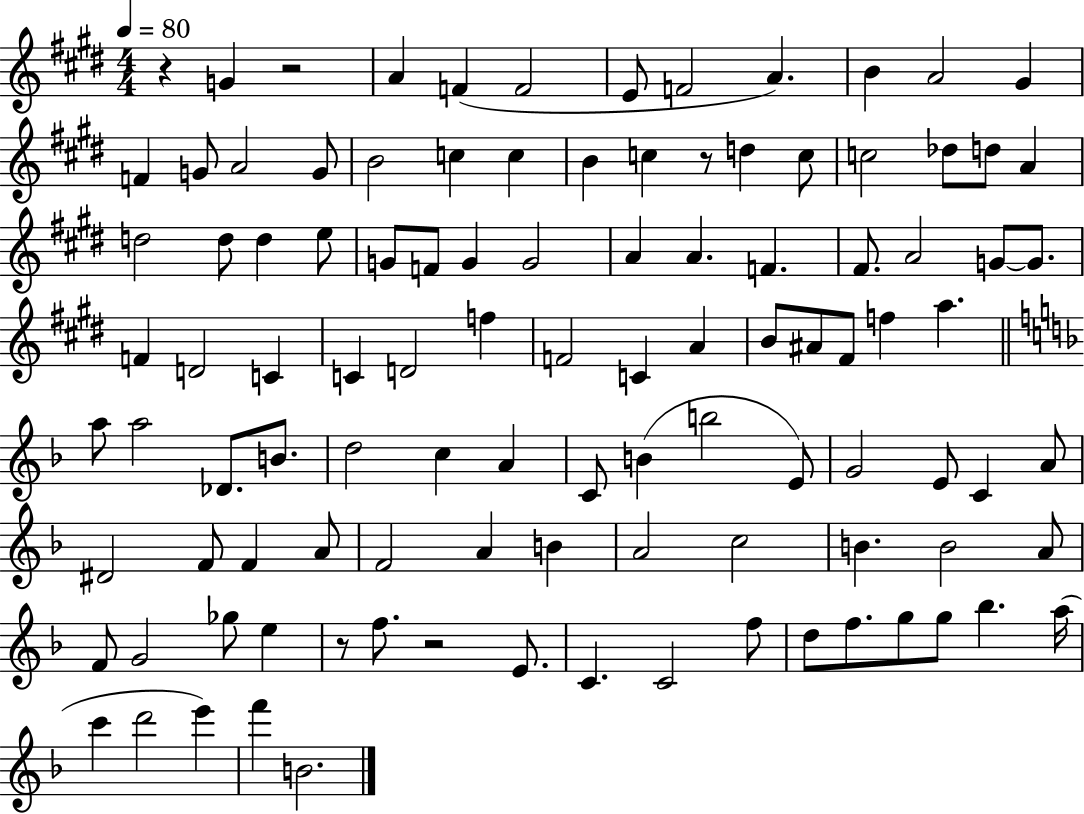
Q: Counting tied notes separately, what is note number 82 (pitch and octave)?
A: F4